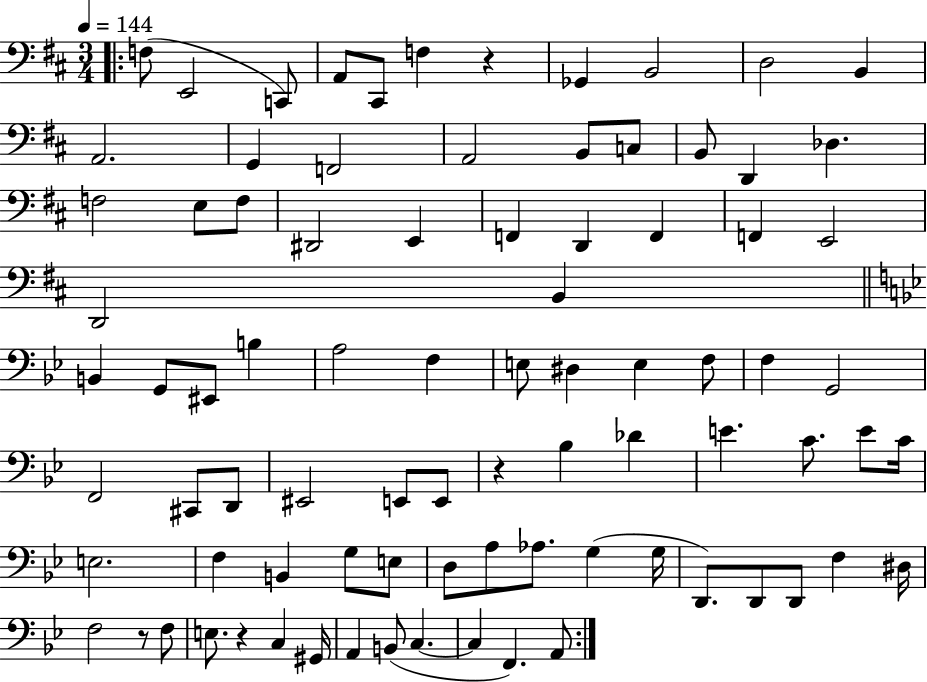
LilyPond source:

{
  \clef bass
  \numericTimeSignature
  \time 3/4
  \key d \major
  \tempo 4 = 144
  \repeat volta 2 { \bar ".|:" f8( e,2 c,8) | a,8 cis,8 f4 r4 | ges,4 b,2 | d2 b,4 | \break a,2. | g,4 f,2 | a,2 b,8 c8 | b,8 d,4 des4. | \break f2 e8 f8 | dis,2 e,4 | f,4 d,4 f,4 | f,4 e,2 | \break d,2 b,4 | \bar "||" \break \key bes \major b,4 g,8 eis,8 b4 | a2 f4 | e8 dis4 e4 f8 | f4 g,2 | \break f,2 cis,8 d,8 | eis,2 e,8 e,8 | r4 bes4 des'4 | e'4. c'8. e'8 c'16 | \break e2. | f4 b,4 g8 e8 | d8 a8 aes8. g4( g16 | d,8.) d,8 d,8 f4 dis16 | \break f2 r8 f8 | e8. r4 c4 gis,16 | a,4 b,8( c4.~ | c4 f,4.) a,8 | \break }
}